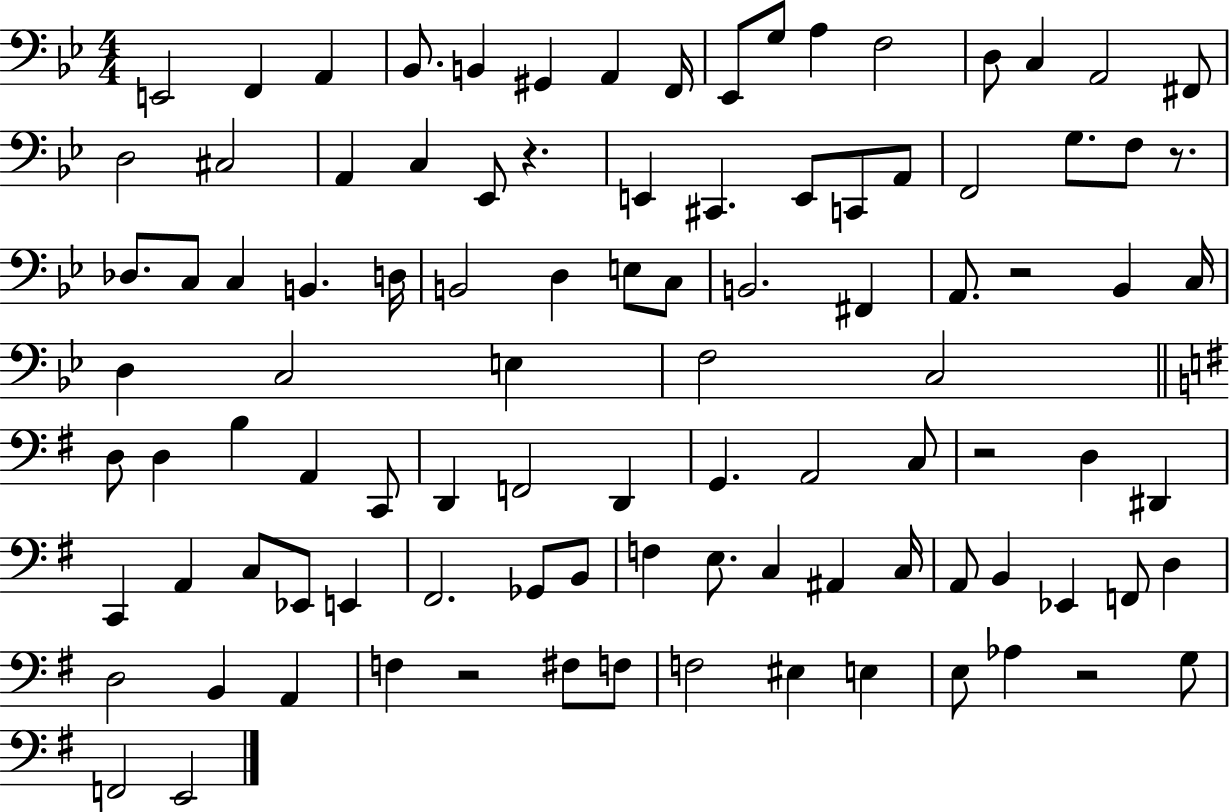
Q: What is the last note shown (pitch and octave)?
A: E2